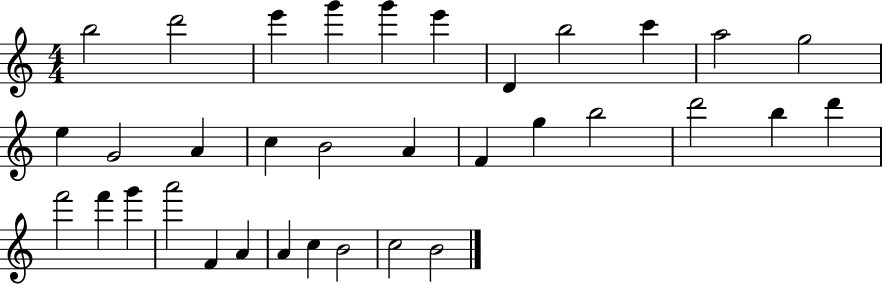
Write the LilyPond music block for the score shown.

{
  \clef treble
  \numericTimeSignature
  \time 4/4
  \key c \major
  b''2 d'''2 | e'''4 g'''4 g'''4 e'''4 | d'4 b''2 c'''4 | a''2 g''2 | \break e''4 g'2 a'4 | c''4 b'2 a'4 | f'4 g''4 b''2 | d'''2 b''4 d'''4 | \break f'''2 f'''4 g'''4 | a'''2 f'4 a'4 | a'4 c''4 b'2 | c''2 b'2 | \break \bar "|."
}